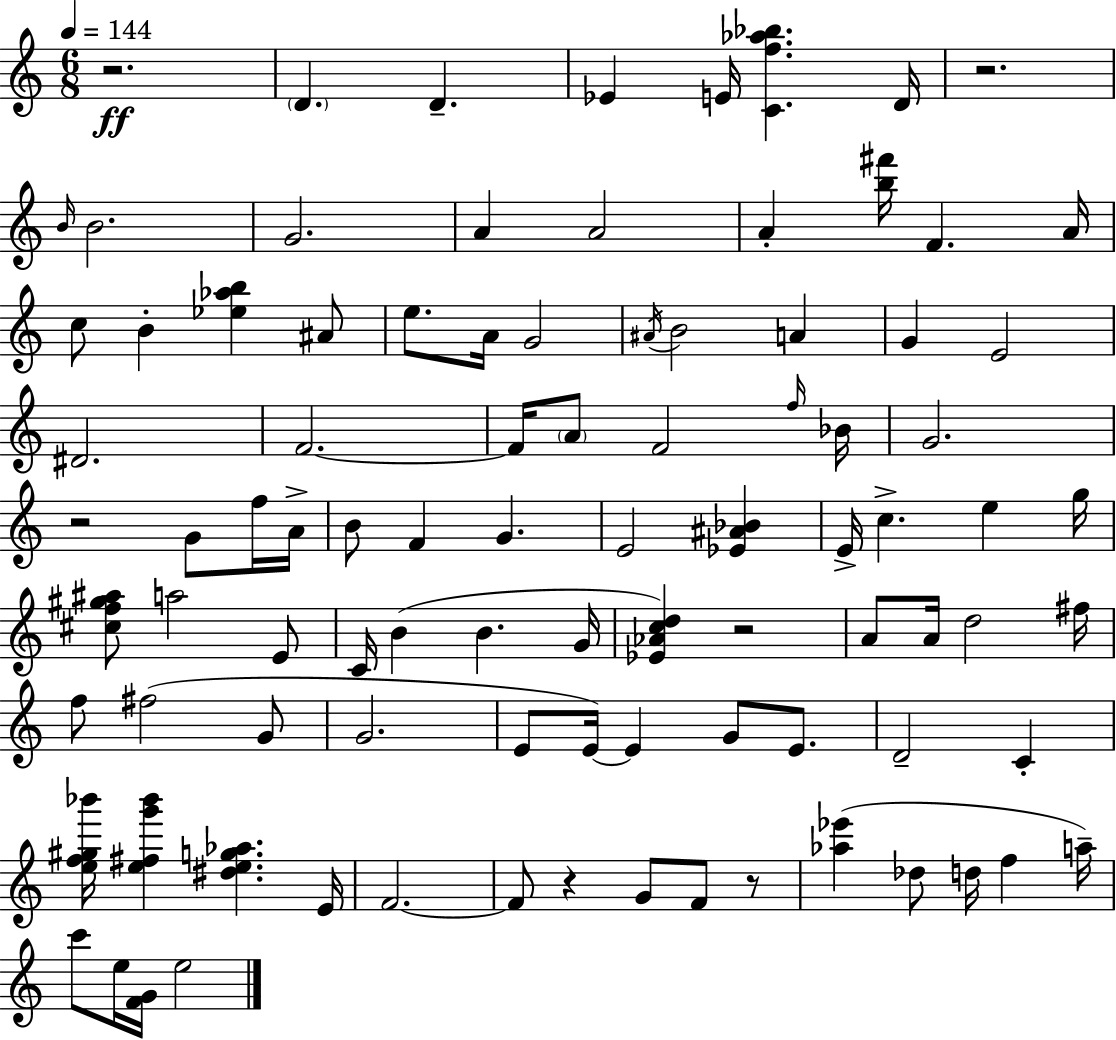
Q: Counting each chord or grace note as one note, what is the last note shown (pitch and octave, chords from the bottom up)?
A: E5